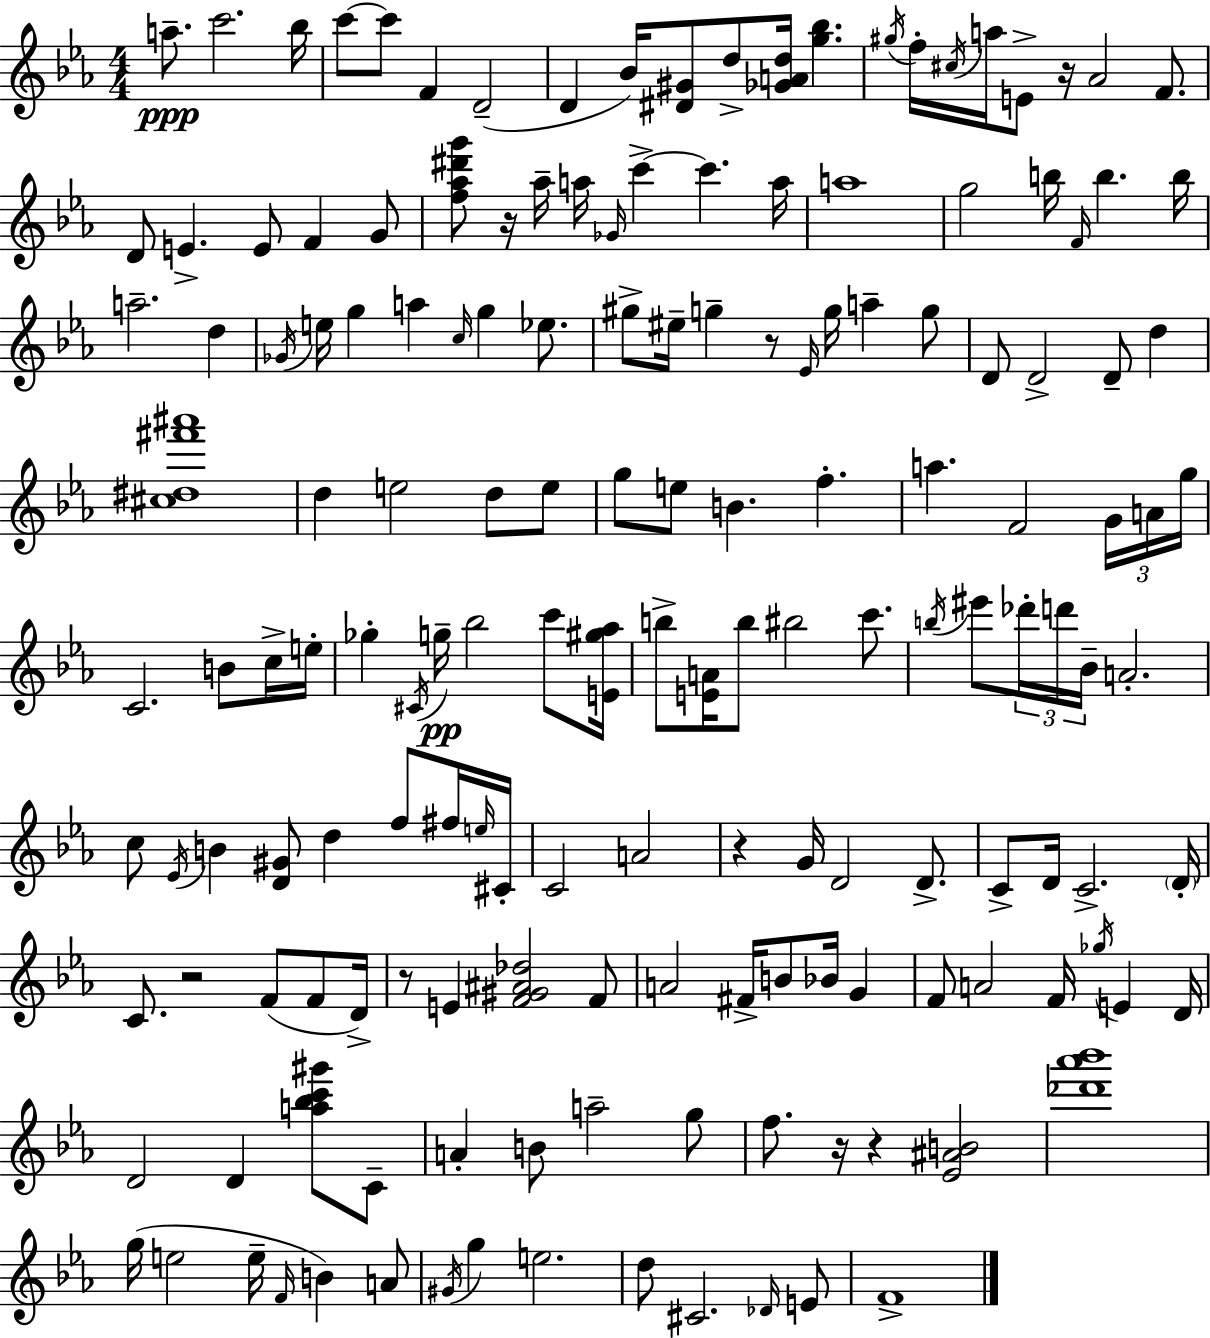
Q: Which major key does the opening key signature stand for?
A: Eb major